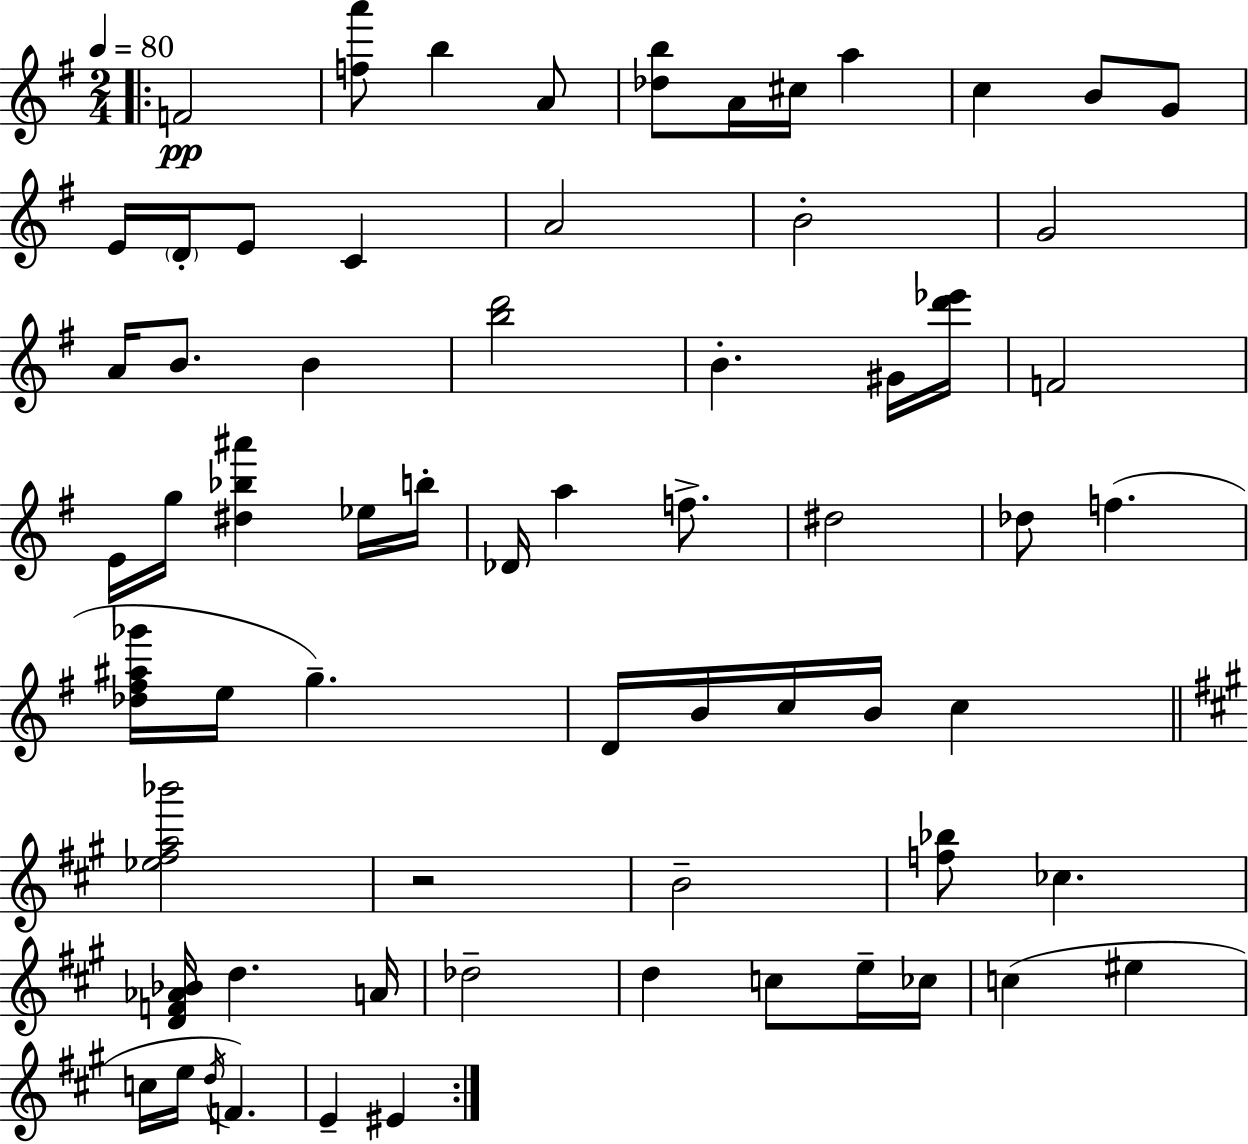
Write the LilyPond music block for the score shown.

{
  \clef treble
  \numericTimeSignature
  \time 2/4
  \key g \major
  \tempo 4 = 80
  \repeat volta 2 { \bar ".|:" f'2\pp | <f'' a'''>8 b''4 a'8 | <des'' b''>8 a'16 cis''16 a''4 | c''4 b'8 g'8 | \break e'16 \parenthesize d'16-. e'8 c'4 | a'2 | b'2-. | g'2 | \break a'16 b'8. b'4 | <b'' d'''>2 | b'4.-. gis'16 <d''' ees'''>16 | f'2 | \break e'16 g''16 <dis'' bes'' ais'''>4 ees''16 b''16-. | des'16 a''4 f''8.-> | dis''2 | des''8 f''4.( | \break <des'' fis'' ais'' ges'''>16 e''16 g''4.--) | d'16 b'16 c''16 b'16 c''4 | \bar "||" \break \key a \major <ees'' fis'' a'' bes'''>2 | r2 | b'2-- | <f'' bes''>8 ces''4. | \break <d' f' aes' bes'>16 d''4. a'16 | des''2-- | d''4 c''8 e''16-- ces''16 | c''4( eis''4 | \break c''16 e''16 \acciaccatura { d''16 }) f'4. | e'4-- eis'4 | }
}